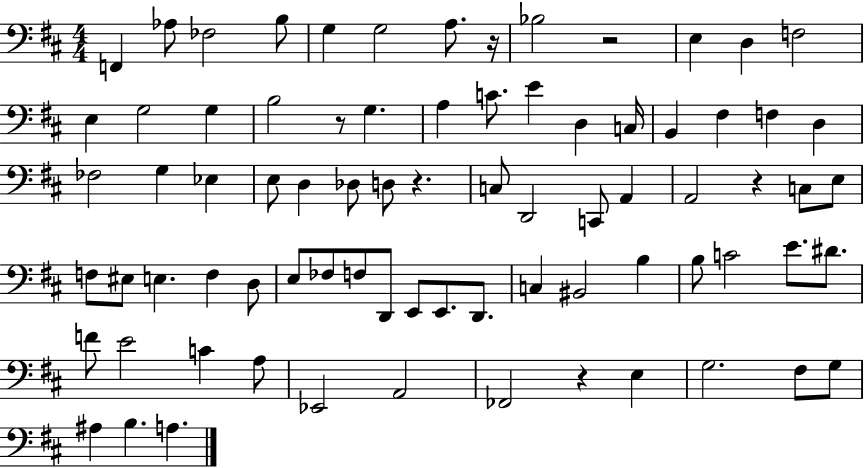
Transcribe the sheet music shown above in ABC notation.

X:1
T:
M:4/4
L:1/8
K:D clef=bass
=F,,2 _A, _F,4 B, | G,2 G,4 A,3/2 z/2 | _B,4 z4 | E,2 D,2 =F,4 |
E,2 G,4 G,2 | B,4 z G,3 | A,2 =C3/2 E2 D,2 =C,/2 | B,,2 F,2 =F,2 D,2 |
_F,4 G,2 _E,2 | E, D,2 _D, =D, z3 | =C, D,,4 =C,, A,,2 | A,,4 z2 =C, E, |
=F, ^E, =E,3 =F,2 D, | E, _F, =F, D,, E,, E,,3/2 D,,3/2 | =C,2 ^B,,4 =B,2 | B, =C4 E3/2 ^D3/2 |
=F E4 =C2 A, | _E,,4 A,,4 | _F,,4 z2 E,2 | G,6 F, G, |
^A,2 B,3 =A,3 |]